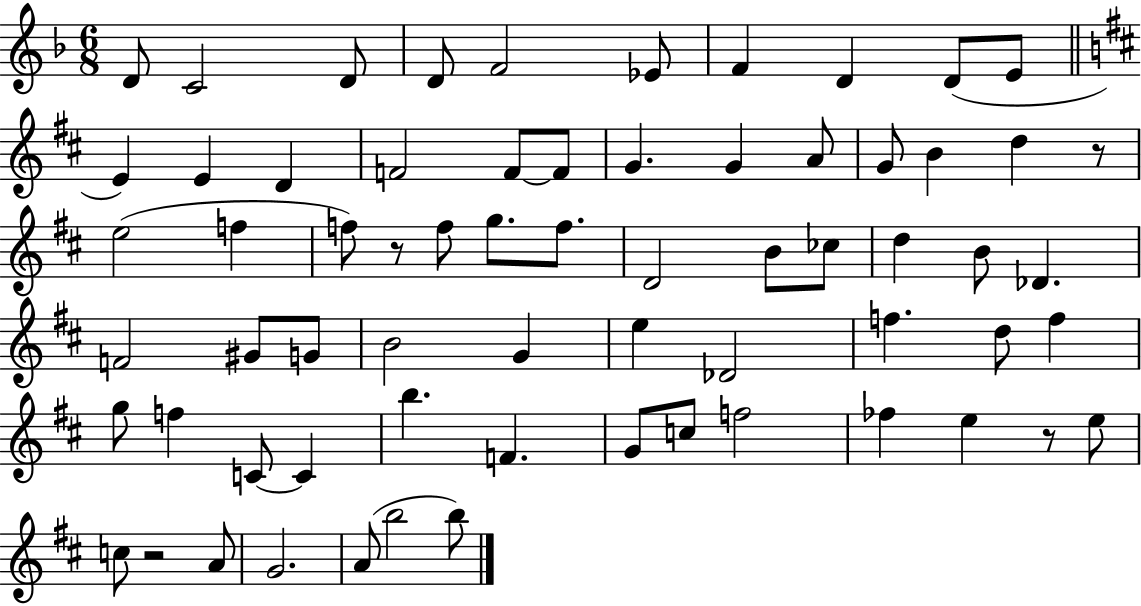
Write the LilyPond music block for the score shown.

{
  \clef treble
  \numericTimeSignature
  \time 6/8
  \key f \major
  d'8 c'2 d'8 | d'8 f'2 ees'8 | f'4 d'4 d'8( e'8 | \bar "||" \break \key d \major e'4) e'4 d'4 | f'2 f'8~ f'8 | g'4. g'4 a'8 | g'8 b'4 d''4 r8 | \break e''2( f''4 | f''8) r8 f''8 g''8. f''8. | d'2 b'8 ces''8 | d''4 b'8 des'4. | \break f'2 gis'8 g'8 | b'2 g'4 | e''4 des'2 | f''4. d''8 f''4 | \break g''8 f''4 c'8~ c'4 | b''4. f'4. | g'8 c''8 f''2 | fes''4 e''4 r8 e''8 | \break c''8 r2 a'8 | g'2. | a'8( b''2 b''8) | \bar "|."
}